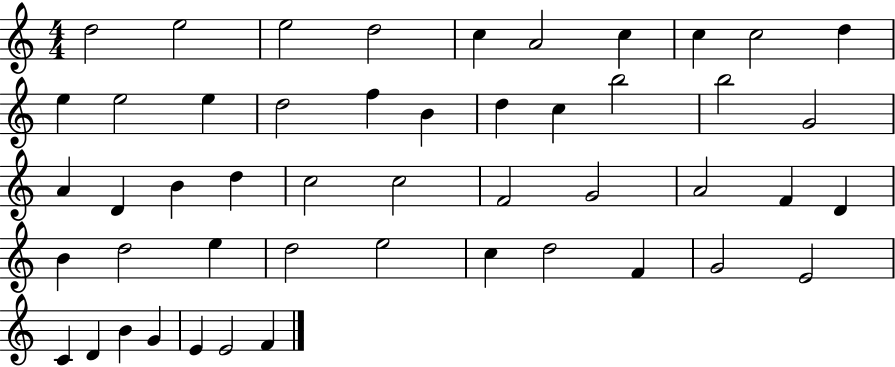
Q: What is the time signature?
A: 4/4